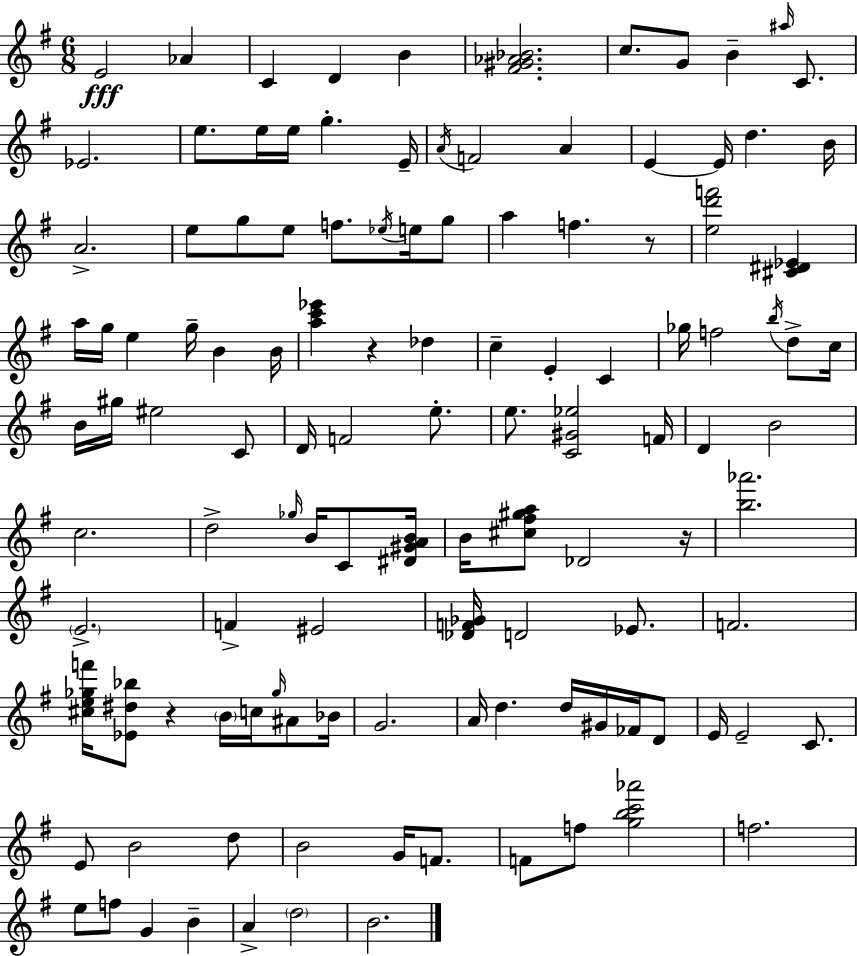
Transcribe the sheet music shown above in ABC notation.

X:1
T:
M:6/8
L:1/8
K:G
!fff!E4 _A2 | C2 D2 B2 | [F^G_A_B]6 | c3/2 G !tenuto!B2 {^a/2} C3/2 |
_E6 | e3/2 e/2 e/2 .g3 !tenuto!E/2 | {/A/2} =F4 A2 | E2- E/2 d3 B/2 |
!accent!A6 | e g e =f3/2 {/_e/2} =e/2 g | a2 =f3 z | [ed'=f']4 [^C^D_E]2 |
a/2 g/2 e2 !tenuto!g/2 B2 B/2 | [ac'_e']2 z2 _d2 | !tenuto!c2 .E2 C2 | _g/2 =f4 {/b/2} !accent!d c/2 |
B/2 ^g/2 ^e4 C | D/2 =F4 .e3/2 | e3/2 [C^G_e]4 =F/2 | D2 B4 |
c6 | !accent!d4 {_g/2} B/2 C [^D^GAB]/2 | B/2 [^cf^ga] _D4 z/2 | [b_a']6 |
!accent!E6 | !accent!=F2 ^E4 | [_D=F_G]/2 =D4 _E3/2 | =F6 |
[^ce_g=f']/2 [_E^d_b] z2 =B/2 =c/2 {_g/2} ^A _B/2 | G6 | A/2 d3 d/2 ^G/2 _F/2 D | E/2 !tenuto!E4 C3/2 |
E B4 d | B4 G/2 =F3/2 | =F =f [gbc'_a']4 | =f6 |
e =f G2 !tenuto!B2 | !accent!A2 d4 | B6 |]